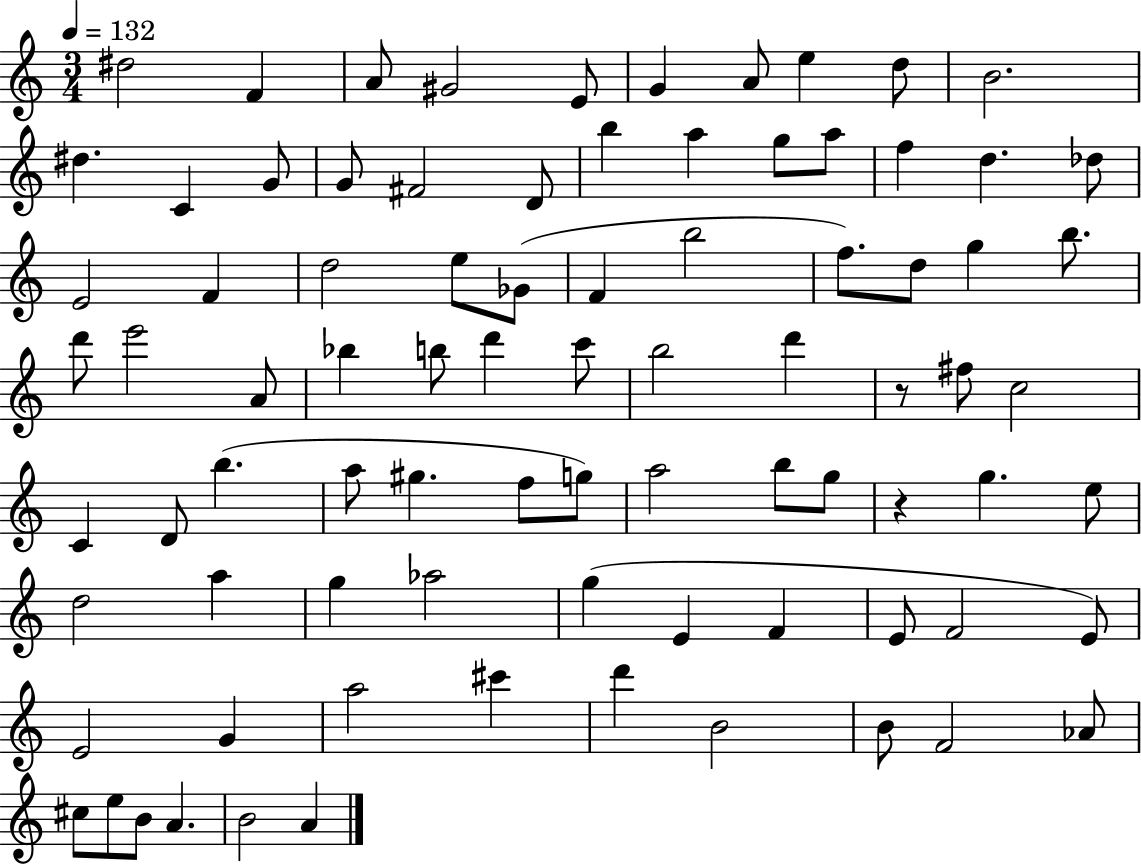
X:1
T:
M:3/4
L:1/8
Q:1/4=132
K:C
^d4 F2 | A ^G4 E | G2 A e2 d | B6 |
^d3 C2 G | G ^F4 D | b2 a2 g a | f2 d3 _d |
E4 F2 | d4 e (_G | F2 b4 | f3/2) d g2 b3/2 |
d' e'4 A | _b2 =b d'2 c' | b4 d'2 | z ^f c4 |
C2 D (b3 | a ^g3 f =g) | a4 b g | z2 g3 e |
d4 a2 | g2 _a4 | (g2 E2 F2 | E F4 E) |
E4 G2 | a4 ^c'2 | d'2 B4 | B F4 _A |
^c e B A3 | B4 A2 |]